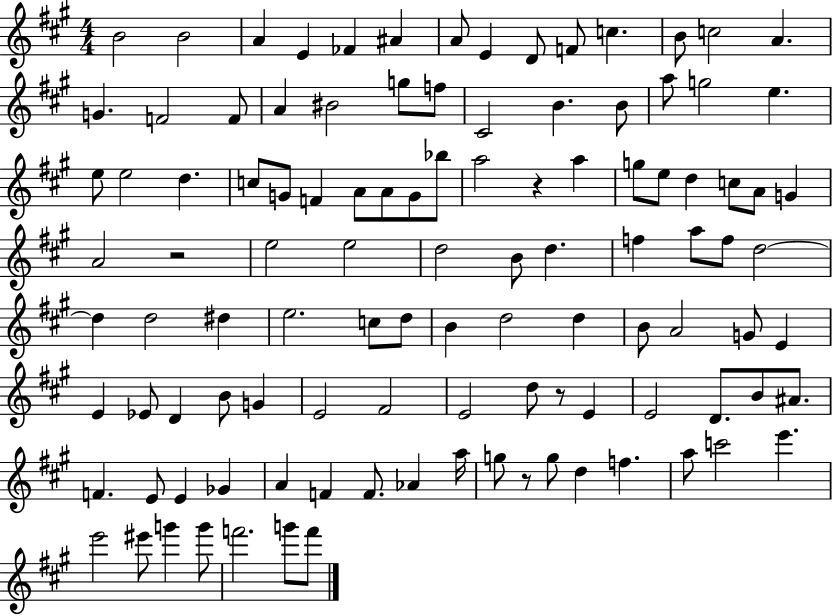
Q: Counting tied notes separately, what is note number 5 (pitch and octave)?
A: Fb4